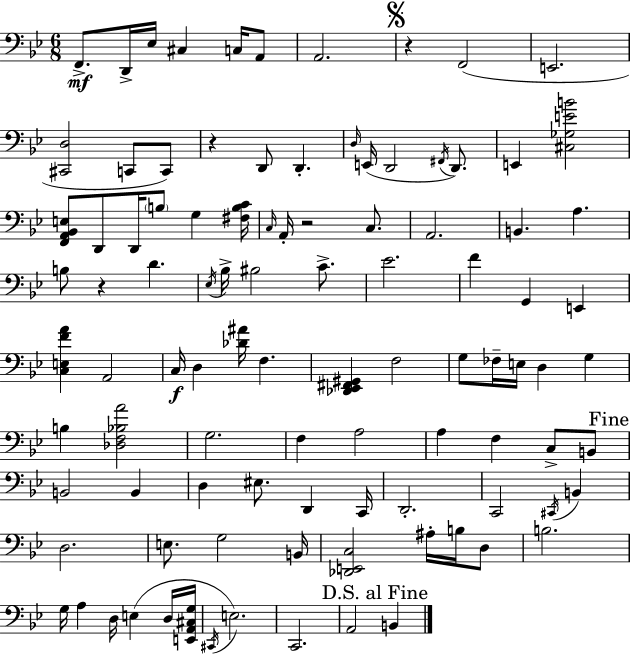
X:1
T:
M:6/8
L:1/8
K:Gm clef=bass
!mf!!accent!F,,3/2 !accent!D,,/2 E,/2 ^C,2 =C,/2 A,, | A,,6 !segno!| z2 (F,,4 | =E,,6 |
[^C,,D,]4 =C,, =C,,) | z2 D,, .D,,3 | {D,/2} (=E,,/2 D,,4 {/^F,,/2} D,,3/2) | =E,,2 [^C,_G,=E=B]4 |
[F,,A,,B,,=E,] D,, D,,/2 =B, G,2 [^F,=B,C]/2 | {C,/2} .A,,/2 z4 C,3/2 | A,,6 | =B,,3 A,3 |
=B, z2 D3 | {/E,/2} !accent!B,/2 ^B,4 !accent!C3/2 | E6 | F2 G,,2 =E,,2 |
[C,=E,FA]2 A,,4 | !f!C,/2 D,2 [_D^A]/2 F,3 | [_D,,E,,^F,,^G,,]2 =F,4 | G, !tenuto!_F,/2 =E,/2 D,2 G,2 |
=B,2 [_D,F,_B,A]4 | G,6 | F,2 A,4 | A,2 F,2 !accent!C, =B,, "^Fine"|
=B,,4 =B,,2 | D,2 ^E,3/2 D,,2 C,,/2 | .D,,6 | C,,4 {/^C,,/2} =B,,2 |
D,6 | =E,3/2 G,4 =B,,/2 | [_D,,=E,,C,]4 .^A,/2 =B,/2 =D, | =B,6 |
G,/2 A,2 D,/2 (=E,2 D,/2 [=E,,A,,^C,G,]/2 | {/^C,,/2} =E,6) | C,,6 | A,,4 =B,,2 "^D.S. al Fine"|]